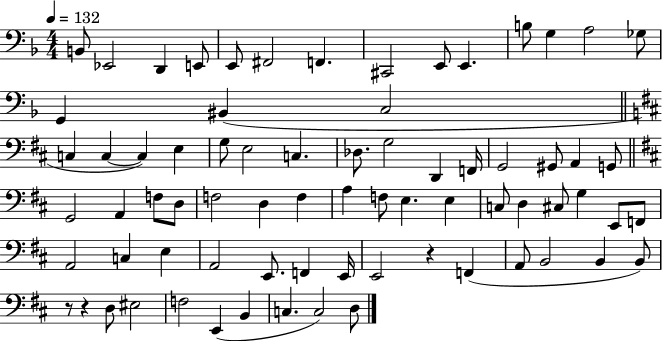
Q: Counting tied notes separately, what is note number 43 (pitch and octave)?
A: E3